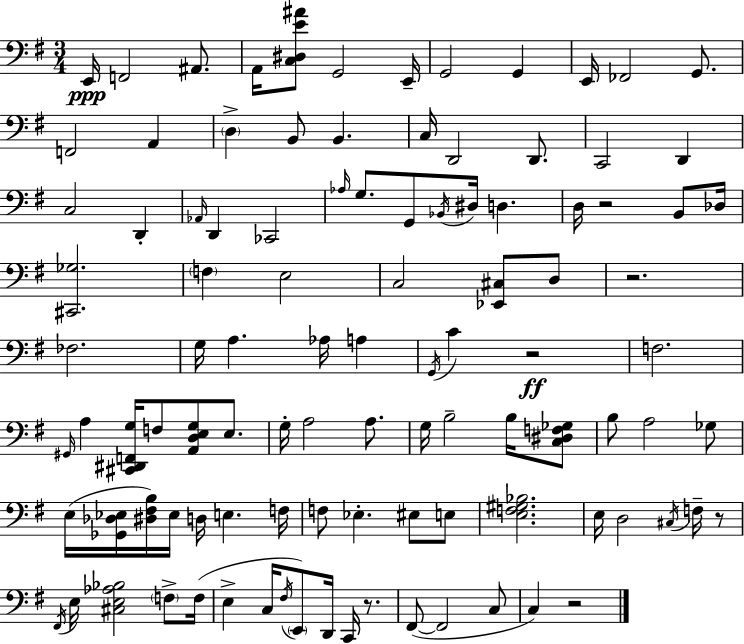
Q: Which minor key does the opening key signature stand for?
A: E minor